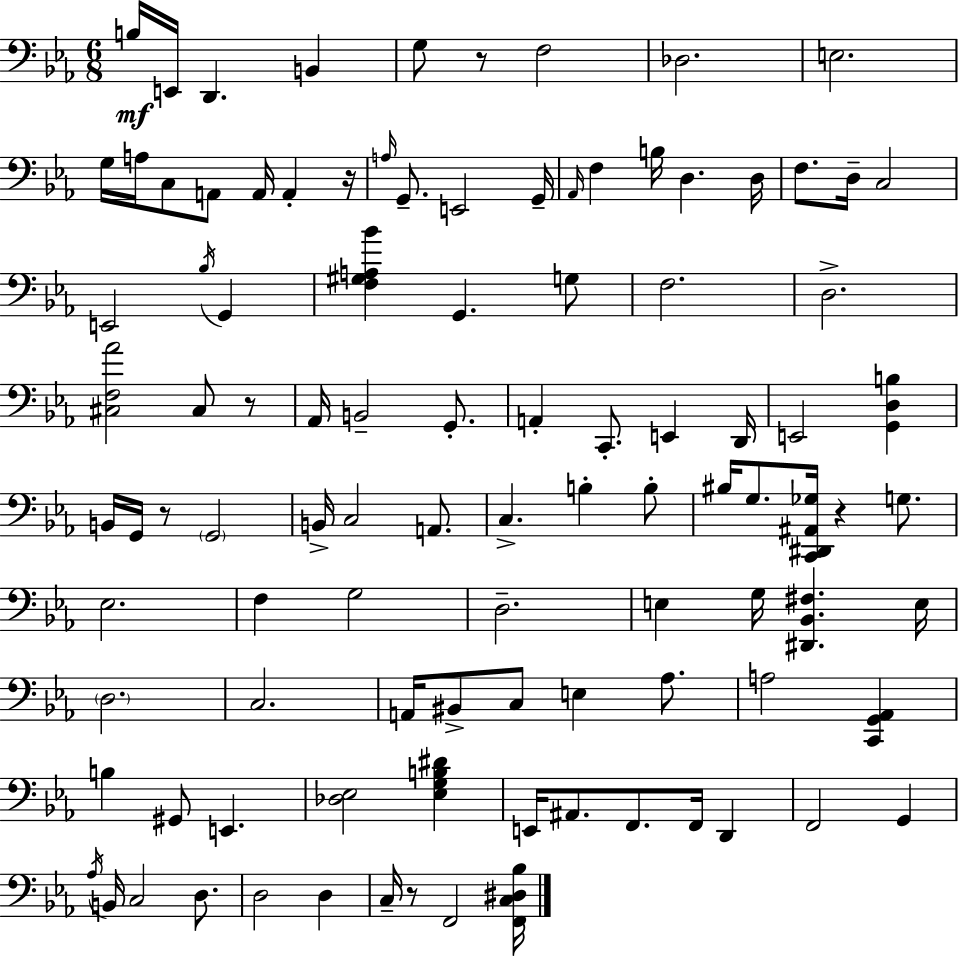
B3/s E2/s D2/q. B2/q G3/e R/e F3/h Db3/h. E3/h. G3/s A3/s C3/e A2/e A2/s A2/q R/s {A3/s} G2/e. E2/h G2/s {Ab2/s} F3/q B3/s D3/q. D3/s F3/e. D3/s C3/h E2/h {Bb3/s} G2/q [F3,G#3,A3,Bb4]/q G2/q. G3/e F3/h. D3/h. [C#3,F3,Ab4]/h C#3/e R/e Ab2/s B2/h G2/e. A2/q C2/e. E2/q D2/s E2/h [G2,D3,B3]/q B2/s G2/s R/e G2/h B2/s C3/h A2/e. C3/q. B3/q B3/e B#3/s G3/e. [C2,D#2,A#2,Gb3]/s R/q G3/e. Eb3/h. F3/q G3/h D3/h. E3/q G3/s [D#2,Bb2,F#3]/q. E3/s D3/h. C3/h. A2/s B#2/e C3/e E3/q Ab3/e. A3/h [C2,G2,Ab2]/q B3/q G#2/e E2/q. [Db3,Eb3]/h [Eb3,G3,B3,D#4]/q E2/s A#2/e. F2/e. F2/s D2/q F2/h G2/q {Ab3/s} B2/s C3/h D3/e. D3/h D3/q C3/s R/e F2/h [F2,C3,D#3,Bb3]/s